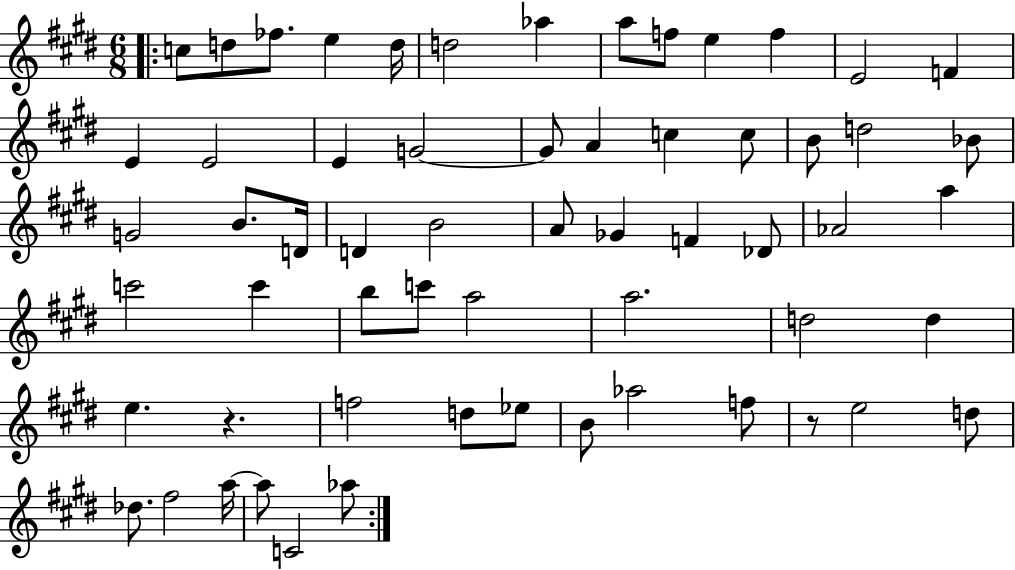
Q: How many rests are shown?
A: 2